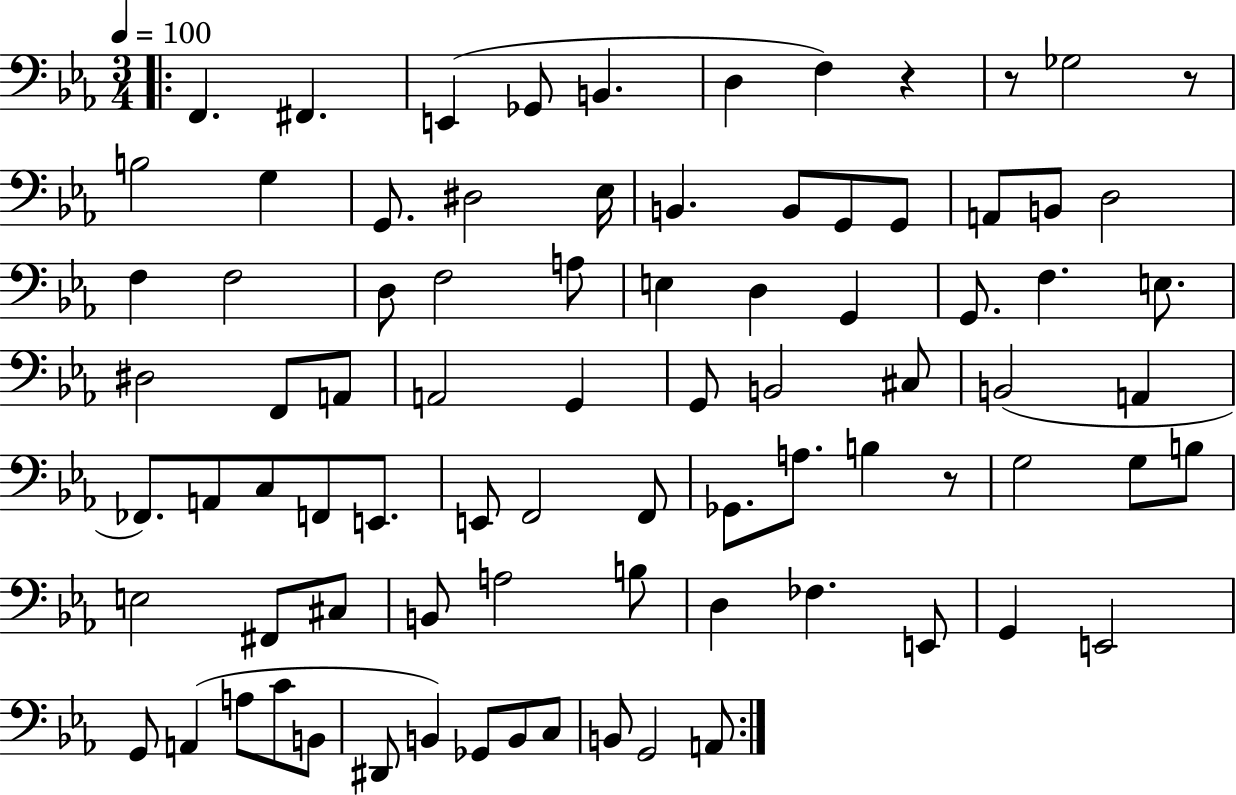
F2/q. F#2/q. E2/q Gb2/e B2/q. D3/q F3/q R/q R/e Gb3/h R/e B3/h G3/q G2/e. D#3/h Eb3/s B2/q. B2/e G2/e G2/e A2/e B2/e D3/h F3/q F3/h D3/e F3/h A3/e E3/q D3/q G2/q G2/e. F3/q. E3/e. D#3/h F2/e A2/e A2/h G2/q G2/e B2/h C#3/e B2/h A2/q Fb2/e. A2/e C3/e F2/e E2/e. E2/e F2/h F2/e Gb2/e. A3/e. B3/q R/e G3/h G3/e B3/e E3/h F#2/e C#3/e B2/e A3/h B3/e D3/q Fb3/q. E2/e G2/q E2/h G2/e A2/q A3/e C4/e B2/e D#2/e B2/q Gb2/e B2/e C3/e B2/e G2/h A2/e